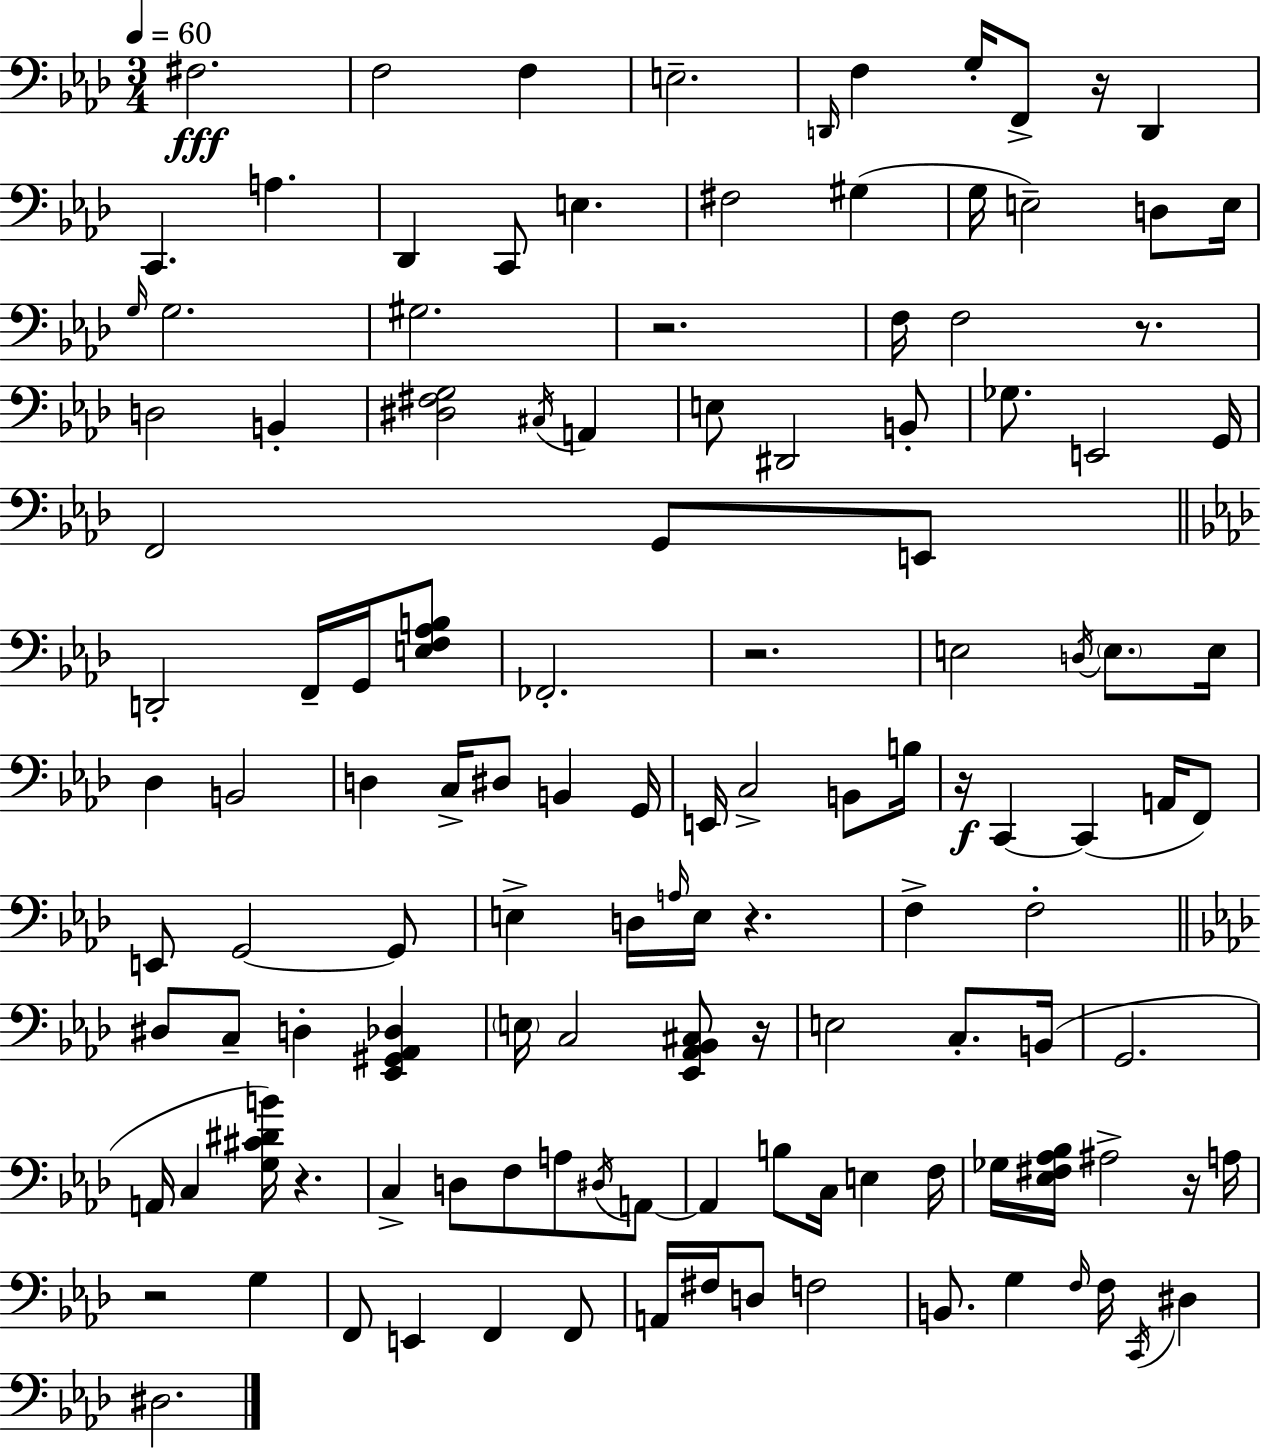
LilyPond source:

{
  \clef bass
  \numericTimeSignature
  \time 3/4
  \key f \minor
  \tempo 4 = 60
  fis2.\fff | f2 f4 | e2.-- | \grace { d,16 } f4 g16-. f,8-> r16 d,4 | \break c,4. a4. | des,4 c,8 e4. | fis2 gis4( | g16 e2--) d8 e16 | \break \grace { g16 } g2. | gis2. | r2. | f16 f2 r8. | \break d2 b,4-. | <dis fis g>2 \acciaccatura { cis16 } a,4 | e8 dis,2 b,8-. | ges8. e,2 g,16 | \break f,2 g,8 e,8 | \bar "||" \break \key aes \major d,2-. f,16-- g,16 <e f aes b>8 | fes,2.-. | r2. | e2 \acciaccatura { d16 } \parenthesize e8. e16 | \break des4 b,2 | d4 c16-> dis8 b,4 g,16 | e,16 c2-> b,8 b16 | r16\f c,4~ c,4( a,16 f,8) | \break e,8 g,2~ g,8 | e4-> d16 \grace { a16 } e16 r4. | f4-> f2-. | \bar "||" \break \key aes \major dis8 c8-- d4-. <ees, gis, aes, des>4 | \parenthesize e16 c2 <ees, aes, bes, cis>8 r16 | e2 c8.-. b,16( | g,2. | \break a,16 c4 <g cis' dis' b'>16) r4. | c4-> d8 f8 a8 \acciaccatura { dis16 } a,8~ | a,4 b8 c16 e4 f16 | ges16 <ees fis aes bes>16 ais2-> r16 a16 | \break r2 g4 | f,8 e,4 f,4 f,8 | a,16 fis16 d8 f2 | b,8. g4 \grace { f16 } f16 \acciaccatura { c,16 } dis4 | \break dis2. | \bar "|."
}